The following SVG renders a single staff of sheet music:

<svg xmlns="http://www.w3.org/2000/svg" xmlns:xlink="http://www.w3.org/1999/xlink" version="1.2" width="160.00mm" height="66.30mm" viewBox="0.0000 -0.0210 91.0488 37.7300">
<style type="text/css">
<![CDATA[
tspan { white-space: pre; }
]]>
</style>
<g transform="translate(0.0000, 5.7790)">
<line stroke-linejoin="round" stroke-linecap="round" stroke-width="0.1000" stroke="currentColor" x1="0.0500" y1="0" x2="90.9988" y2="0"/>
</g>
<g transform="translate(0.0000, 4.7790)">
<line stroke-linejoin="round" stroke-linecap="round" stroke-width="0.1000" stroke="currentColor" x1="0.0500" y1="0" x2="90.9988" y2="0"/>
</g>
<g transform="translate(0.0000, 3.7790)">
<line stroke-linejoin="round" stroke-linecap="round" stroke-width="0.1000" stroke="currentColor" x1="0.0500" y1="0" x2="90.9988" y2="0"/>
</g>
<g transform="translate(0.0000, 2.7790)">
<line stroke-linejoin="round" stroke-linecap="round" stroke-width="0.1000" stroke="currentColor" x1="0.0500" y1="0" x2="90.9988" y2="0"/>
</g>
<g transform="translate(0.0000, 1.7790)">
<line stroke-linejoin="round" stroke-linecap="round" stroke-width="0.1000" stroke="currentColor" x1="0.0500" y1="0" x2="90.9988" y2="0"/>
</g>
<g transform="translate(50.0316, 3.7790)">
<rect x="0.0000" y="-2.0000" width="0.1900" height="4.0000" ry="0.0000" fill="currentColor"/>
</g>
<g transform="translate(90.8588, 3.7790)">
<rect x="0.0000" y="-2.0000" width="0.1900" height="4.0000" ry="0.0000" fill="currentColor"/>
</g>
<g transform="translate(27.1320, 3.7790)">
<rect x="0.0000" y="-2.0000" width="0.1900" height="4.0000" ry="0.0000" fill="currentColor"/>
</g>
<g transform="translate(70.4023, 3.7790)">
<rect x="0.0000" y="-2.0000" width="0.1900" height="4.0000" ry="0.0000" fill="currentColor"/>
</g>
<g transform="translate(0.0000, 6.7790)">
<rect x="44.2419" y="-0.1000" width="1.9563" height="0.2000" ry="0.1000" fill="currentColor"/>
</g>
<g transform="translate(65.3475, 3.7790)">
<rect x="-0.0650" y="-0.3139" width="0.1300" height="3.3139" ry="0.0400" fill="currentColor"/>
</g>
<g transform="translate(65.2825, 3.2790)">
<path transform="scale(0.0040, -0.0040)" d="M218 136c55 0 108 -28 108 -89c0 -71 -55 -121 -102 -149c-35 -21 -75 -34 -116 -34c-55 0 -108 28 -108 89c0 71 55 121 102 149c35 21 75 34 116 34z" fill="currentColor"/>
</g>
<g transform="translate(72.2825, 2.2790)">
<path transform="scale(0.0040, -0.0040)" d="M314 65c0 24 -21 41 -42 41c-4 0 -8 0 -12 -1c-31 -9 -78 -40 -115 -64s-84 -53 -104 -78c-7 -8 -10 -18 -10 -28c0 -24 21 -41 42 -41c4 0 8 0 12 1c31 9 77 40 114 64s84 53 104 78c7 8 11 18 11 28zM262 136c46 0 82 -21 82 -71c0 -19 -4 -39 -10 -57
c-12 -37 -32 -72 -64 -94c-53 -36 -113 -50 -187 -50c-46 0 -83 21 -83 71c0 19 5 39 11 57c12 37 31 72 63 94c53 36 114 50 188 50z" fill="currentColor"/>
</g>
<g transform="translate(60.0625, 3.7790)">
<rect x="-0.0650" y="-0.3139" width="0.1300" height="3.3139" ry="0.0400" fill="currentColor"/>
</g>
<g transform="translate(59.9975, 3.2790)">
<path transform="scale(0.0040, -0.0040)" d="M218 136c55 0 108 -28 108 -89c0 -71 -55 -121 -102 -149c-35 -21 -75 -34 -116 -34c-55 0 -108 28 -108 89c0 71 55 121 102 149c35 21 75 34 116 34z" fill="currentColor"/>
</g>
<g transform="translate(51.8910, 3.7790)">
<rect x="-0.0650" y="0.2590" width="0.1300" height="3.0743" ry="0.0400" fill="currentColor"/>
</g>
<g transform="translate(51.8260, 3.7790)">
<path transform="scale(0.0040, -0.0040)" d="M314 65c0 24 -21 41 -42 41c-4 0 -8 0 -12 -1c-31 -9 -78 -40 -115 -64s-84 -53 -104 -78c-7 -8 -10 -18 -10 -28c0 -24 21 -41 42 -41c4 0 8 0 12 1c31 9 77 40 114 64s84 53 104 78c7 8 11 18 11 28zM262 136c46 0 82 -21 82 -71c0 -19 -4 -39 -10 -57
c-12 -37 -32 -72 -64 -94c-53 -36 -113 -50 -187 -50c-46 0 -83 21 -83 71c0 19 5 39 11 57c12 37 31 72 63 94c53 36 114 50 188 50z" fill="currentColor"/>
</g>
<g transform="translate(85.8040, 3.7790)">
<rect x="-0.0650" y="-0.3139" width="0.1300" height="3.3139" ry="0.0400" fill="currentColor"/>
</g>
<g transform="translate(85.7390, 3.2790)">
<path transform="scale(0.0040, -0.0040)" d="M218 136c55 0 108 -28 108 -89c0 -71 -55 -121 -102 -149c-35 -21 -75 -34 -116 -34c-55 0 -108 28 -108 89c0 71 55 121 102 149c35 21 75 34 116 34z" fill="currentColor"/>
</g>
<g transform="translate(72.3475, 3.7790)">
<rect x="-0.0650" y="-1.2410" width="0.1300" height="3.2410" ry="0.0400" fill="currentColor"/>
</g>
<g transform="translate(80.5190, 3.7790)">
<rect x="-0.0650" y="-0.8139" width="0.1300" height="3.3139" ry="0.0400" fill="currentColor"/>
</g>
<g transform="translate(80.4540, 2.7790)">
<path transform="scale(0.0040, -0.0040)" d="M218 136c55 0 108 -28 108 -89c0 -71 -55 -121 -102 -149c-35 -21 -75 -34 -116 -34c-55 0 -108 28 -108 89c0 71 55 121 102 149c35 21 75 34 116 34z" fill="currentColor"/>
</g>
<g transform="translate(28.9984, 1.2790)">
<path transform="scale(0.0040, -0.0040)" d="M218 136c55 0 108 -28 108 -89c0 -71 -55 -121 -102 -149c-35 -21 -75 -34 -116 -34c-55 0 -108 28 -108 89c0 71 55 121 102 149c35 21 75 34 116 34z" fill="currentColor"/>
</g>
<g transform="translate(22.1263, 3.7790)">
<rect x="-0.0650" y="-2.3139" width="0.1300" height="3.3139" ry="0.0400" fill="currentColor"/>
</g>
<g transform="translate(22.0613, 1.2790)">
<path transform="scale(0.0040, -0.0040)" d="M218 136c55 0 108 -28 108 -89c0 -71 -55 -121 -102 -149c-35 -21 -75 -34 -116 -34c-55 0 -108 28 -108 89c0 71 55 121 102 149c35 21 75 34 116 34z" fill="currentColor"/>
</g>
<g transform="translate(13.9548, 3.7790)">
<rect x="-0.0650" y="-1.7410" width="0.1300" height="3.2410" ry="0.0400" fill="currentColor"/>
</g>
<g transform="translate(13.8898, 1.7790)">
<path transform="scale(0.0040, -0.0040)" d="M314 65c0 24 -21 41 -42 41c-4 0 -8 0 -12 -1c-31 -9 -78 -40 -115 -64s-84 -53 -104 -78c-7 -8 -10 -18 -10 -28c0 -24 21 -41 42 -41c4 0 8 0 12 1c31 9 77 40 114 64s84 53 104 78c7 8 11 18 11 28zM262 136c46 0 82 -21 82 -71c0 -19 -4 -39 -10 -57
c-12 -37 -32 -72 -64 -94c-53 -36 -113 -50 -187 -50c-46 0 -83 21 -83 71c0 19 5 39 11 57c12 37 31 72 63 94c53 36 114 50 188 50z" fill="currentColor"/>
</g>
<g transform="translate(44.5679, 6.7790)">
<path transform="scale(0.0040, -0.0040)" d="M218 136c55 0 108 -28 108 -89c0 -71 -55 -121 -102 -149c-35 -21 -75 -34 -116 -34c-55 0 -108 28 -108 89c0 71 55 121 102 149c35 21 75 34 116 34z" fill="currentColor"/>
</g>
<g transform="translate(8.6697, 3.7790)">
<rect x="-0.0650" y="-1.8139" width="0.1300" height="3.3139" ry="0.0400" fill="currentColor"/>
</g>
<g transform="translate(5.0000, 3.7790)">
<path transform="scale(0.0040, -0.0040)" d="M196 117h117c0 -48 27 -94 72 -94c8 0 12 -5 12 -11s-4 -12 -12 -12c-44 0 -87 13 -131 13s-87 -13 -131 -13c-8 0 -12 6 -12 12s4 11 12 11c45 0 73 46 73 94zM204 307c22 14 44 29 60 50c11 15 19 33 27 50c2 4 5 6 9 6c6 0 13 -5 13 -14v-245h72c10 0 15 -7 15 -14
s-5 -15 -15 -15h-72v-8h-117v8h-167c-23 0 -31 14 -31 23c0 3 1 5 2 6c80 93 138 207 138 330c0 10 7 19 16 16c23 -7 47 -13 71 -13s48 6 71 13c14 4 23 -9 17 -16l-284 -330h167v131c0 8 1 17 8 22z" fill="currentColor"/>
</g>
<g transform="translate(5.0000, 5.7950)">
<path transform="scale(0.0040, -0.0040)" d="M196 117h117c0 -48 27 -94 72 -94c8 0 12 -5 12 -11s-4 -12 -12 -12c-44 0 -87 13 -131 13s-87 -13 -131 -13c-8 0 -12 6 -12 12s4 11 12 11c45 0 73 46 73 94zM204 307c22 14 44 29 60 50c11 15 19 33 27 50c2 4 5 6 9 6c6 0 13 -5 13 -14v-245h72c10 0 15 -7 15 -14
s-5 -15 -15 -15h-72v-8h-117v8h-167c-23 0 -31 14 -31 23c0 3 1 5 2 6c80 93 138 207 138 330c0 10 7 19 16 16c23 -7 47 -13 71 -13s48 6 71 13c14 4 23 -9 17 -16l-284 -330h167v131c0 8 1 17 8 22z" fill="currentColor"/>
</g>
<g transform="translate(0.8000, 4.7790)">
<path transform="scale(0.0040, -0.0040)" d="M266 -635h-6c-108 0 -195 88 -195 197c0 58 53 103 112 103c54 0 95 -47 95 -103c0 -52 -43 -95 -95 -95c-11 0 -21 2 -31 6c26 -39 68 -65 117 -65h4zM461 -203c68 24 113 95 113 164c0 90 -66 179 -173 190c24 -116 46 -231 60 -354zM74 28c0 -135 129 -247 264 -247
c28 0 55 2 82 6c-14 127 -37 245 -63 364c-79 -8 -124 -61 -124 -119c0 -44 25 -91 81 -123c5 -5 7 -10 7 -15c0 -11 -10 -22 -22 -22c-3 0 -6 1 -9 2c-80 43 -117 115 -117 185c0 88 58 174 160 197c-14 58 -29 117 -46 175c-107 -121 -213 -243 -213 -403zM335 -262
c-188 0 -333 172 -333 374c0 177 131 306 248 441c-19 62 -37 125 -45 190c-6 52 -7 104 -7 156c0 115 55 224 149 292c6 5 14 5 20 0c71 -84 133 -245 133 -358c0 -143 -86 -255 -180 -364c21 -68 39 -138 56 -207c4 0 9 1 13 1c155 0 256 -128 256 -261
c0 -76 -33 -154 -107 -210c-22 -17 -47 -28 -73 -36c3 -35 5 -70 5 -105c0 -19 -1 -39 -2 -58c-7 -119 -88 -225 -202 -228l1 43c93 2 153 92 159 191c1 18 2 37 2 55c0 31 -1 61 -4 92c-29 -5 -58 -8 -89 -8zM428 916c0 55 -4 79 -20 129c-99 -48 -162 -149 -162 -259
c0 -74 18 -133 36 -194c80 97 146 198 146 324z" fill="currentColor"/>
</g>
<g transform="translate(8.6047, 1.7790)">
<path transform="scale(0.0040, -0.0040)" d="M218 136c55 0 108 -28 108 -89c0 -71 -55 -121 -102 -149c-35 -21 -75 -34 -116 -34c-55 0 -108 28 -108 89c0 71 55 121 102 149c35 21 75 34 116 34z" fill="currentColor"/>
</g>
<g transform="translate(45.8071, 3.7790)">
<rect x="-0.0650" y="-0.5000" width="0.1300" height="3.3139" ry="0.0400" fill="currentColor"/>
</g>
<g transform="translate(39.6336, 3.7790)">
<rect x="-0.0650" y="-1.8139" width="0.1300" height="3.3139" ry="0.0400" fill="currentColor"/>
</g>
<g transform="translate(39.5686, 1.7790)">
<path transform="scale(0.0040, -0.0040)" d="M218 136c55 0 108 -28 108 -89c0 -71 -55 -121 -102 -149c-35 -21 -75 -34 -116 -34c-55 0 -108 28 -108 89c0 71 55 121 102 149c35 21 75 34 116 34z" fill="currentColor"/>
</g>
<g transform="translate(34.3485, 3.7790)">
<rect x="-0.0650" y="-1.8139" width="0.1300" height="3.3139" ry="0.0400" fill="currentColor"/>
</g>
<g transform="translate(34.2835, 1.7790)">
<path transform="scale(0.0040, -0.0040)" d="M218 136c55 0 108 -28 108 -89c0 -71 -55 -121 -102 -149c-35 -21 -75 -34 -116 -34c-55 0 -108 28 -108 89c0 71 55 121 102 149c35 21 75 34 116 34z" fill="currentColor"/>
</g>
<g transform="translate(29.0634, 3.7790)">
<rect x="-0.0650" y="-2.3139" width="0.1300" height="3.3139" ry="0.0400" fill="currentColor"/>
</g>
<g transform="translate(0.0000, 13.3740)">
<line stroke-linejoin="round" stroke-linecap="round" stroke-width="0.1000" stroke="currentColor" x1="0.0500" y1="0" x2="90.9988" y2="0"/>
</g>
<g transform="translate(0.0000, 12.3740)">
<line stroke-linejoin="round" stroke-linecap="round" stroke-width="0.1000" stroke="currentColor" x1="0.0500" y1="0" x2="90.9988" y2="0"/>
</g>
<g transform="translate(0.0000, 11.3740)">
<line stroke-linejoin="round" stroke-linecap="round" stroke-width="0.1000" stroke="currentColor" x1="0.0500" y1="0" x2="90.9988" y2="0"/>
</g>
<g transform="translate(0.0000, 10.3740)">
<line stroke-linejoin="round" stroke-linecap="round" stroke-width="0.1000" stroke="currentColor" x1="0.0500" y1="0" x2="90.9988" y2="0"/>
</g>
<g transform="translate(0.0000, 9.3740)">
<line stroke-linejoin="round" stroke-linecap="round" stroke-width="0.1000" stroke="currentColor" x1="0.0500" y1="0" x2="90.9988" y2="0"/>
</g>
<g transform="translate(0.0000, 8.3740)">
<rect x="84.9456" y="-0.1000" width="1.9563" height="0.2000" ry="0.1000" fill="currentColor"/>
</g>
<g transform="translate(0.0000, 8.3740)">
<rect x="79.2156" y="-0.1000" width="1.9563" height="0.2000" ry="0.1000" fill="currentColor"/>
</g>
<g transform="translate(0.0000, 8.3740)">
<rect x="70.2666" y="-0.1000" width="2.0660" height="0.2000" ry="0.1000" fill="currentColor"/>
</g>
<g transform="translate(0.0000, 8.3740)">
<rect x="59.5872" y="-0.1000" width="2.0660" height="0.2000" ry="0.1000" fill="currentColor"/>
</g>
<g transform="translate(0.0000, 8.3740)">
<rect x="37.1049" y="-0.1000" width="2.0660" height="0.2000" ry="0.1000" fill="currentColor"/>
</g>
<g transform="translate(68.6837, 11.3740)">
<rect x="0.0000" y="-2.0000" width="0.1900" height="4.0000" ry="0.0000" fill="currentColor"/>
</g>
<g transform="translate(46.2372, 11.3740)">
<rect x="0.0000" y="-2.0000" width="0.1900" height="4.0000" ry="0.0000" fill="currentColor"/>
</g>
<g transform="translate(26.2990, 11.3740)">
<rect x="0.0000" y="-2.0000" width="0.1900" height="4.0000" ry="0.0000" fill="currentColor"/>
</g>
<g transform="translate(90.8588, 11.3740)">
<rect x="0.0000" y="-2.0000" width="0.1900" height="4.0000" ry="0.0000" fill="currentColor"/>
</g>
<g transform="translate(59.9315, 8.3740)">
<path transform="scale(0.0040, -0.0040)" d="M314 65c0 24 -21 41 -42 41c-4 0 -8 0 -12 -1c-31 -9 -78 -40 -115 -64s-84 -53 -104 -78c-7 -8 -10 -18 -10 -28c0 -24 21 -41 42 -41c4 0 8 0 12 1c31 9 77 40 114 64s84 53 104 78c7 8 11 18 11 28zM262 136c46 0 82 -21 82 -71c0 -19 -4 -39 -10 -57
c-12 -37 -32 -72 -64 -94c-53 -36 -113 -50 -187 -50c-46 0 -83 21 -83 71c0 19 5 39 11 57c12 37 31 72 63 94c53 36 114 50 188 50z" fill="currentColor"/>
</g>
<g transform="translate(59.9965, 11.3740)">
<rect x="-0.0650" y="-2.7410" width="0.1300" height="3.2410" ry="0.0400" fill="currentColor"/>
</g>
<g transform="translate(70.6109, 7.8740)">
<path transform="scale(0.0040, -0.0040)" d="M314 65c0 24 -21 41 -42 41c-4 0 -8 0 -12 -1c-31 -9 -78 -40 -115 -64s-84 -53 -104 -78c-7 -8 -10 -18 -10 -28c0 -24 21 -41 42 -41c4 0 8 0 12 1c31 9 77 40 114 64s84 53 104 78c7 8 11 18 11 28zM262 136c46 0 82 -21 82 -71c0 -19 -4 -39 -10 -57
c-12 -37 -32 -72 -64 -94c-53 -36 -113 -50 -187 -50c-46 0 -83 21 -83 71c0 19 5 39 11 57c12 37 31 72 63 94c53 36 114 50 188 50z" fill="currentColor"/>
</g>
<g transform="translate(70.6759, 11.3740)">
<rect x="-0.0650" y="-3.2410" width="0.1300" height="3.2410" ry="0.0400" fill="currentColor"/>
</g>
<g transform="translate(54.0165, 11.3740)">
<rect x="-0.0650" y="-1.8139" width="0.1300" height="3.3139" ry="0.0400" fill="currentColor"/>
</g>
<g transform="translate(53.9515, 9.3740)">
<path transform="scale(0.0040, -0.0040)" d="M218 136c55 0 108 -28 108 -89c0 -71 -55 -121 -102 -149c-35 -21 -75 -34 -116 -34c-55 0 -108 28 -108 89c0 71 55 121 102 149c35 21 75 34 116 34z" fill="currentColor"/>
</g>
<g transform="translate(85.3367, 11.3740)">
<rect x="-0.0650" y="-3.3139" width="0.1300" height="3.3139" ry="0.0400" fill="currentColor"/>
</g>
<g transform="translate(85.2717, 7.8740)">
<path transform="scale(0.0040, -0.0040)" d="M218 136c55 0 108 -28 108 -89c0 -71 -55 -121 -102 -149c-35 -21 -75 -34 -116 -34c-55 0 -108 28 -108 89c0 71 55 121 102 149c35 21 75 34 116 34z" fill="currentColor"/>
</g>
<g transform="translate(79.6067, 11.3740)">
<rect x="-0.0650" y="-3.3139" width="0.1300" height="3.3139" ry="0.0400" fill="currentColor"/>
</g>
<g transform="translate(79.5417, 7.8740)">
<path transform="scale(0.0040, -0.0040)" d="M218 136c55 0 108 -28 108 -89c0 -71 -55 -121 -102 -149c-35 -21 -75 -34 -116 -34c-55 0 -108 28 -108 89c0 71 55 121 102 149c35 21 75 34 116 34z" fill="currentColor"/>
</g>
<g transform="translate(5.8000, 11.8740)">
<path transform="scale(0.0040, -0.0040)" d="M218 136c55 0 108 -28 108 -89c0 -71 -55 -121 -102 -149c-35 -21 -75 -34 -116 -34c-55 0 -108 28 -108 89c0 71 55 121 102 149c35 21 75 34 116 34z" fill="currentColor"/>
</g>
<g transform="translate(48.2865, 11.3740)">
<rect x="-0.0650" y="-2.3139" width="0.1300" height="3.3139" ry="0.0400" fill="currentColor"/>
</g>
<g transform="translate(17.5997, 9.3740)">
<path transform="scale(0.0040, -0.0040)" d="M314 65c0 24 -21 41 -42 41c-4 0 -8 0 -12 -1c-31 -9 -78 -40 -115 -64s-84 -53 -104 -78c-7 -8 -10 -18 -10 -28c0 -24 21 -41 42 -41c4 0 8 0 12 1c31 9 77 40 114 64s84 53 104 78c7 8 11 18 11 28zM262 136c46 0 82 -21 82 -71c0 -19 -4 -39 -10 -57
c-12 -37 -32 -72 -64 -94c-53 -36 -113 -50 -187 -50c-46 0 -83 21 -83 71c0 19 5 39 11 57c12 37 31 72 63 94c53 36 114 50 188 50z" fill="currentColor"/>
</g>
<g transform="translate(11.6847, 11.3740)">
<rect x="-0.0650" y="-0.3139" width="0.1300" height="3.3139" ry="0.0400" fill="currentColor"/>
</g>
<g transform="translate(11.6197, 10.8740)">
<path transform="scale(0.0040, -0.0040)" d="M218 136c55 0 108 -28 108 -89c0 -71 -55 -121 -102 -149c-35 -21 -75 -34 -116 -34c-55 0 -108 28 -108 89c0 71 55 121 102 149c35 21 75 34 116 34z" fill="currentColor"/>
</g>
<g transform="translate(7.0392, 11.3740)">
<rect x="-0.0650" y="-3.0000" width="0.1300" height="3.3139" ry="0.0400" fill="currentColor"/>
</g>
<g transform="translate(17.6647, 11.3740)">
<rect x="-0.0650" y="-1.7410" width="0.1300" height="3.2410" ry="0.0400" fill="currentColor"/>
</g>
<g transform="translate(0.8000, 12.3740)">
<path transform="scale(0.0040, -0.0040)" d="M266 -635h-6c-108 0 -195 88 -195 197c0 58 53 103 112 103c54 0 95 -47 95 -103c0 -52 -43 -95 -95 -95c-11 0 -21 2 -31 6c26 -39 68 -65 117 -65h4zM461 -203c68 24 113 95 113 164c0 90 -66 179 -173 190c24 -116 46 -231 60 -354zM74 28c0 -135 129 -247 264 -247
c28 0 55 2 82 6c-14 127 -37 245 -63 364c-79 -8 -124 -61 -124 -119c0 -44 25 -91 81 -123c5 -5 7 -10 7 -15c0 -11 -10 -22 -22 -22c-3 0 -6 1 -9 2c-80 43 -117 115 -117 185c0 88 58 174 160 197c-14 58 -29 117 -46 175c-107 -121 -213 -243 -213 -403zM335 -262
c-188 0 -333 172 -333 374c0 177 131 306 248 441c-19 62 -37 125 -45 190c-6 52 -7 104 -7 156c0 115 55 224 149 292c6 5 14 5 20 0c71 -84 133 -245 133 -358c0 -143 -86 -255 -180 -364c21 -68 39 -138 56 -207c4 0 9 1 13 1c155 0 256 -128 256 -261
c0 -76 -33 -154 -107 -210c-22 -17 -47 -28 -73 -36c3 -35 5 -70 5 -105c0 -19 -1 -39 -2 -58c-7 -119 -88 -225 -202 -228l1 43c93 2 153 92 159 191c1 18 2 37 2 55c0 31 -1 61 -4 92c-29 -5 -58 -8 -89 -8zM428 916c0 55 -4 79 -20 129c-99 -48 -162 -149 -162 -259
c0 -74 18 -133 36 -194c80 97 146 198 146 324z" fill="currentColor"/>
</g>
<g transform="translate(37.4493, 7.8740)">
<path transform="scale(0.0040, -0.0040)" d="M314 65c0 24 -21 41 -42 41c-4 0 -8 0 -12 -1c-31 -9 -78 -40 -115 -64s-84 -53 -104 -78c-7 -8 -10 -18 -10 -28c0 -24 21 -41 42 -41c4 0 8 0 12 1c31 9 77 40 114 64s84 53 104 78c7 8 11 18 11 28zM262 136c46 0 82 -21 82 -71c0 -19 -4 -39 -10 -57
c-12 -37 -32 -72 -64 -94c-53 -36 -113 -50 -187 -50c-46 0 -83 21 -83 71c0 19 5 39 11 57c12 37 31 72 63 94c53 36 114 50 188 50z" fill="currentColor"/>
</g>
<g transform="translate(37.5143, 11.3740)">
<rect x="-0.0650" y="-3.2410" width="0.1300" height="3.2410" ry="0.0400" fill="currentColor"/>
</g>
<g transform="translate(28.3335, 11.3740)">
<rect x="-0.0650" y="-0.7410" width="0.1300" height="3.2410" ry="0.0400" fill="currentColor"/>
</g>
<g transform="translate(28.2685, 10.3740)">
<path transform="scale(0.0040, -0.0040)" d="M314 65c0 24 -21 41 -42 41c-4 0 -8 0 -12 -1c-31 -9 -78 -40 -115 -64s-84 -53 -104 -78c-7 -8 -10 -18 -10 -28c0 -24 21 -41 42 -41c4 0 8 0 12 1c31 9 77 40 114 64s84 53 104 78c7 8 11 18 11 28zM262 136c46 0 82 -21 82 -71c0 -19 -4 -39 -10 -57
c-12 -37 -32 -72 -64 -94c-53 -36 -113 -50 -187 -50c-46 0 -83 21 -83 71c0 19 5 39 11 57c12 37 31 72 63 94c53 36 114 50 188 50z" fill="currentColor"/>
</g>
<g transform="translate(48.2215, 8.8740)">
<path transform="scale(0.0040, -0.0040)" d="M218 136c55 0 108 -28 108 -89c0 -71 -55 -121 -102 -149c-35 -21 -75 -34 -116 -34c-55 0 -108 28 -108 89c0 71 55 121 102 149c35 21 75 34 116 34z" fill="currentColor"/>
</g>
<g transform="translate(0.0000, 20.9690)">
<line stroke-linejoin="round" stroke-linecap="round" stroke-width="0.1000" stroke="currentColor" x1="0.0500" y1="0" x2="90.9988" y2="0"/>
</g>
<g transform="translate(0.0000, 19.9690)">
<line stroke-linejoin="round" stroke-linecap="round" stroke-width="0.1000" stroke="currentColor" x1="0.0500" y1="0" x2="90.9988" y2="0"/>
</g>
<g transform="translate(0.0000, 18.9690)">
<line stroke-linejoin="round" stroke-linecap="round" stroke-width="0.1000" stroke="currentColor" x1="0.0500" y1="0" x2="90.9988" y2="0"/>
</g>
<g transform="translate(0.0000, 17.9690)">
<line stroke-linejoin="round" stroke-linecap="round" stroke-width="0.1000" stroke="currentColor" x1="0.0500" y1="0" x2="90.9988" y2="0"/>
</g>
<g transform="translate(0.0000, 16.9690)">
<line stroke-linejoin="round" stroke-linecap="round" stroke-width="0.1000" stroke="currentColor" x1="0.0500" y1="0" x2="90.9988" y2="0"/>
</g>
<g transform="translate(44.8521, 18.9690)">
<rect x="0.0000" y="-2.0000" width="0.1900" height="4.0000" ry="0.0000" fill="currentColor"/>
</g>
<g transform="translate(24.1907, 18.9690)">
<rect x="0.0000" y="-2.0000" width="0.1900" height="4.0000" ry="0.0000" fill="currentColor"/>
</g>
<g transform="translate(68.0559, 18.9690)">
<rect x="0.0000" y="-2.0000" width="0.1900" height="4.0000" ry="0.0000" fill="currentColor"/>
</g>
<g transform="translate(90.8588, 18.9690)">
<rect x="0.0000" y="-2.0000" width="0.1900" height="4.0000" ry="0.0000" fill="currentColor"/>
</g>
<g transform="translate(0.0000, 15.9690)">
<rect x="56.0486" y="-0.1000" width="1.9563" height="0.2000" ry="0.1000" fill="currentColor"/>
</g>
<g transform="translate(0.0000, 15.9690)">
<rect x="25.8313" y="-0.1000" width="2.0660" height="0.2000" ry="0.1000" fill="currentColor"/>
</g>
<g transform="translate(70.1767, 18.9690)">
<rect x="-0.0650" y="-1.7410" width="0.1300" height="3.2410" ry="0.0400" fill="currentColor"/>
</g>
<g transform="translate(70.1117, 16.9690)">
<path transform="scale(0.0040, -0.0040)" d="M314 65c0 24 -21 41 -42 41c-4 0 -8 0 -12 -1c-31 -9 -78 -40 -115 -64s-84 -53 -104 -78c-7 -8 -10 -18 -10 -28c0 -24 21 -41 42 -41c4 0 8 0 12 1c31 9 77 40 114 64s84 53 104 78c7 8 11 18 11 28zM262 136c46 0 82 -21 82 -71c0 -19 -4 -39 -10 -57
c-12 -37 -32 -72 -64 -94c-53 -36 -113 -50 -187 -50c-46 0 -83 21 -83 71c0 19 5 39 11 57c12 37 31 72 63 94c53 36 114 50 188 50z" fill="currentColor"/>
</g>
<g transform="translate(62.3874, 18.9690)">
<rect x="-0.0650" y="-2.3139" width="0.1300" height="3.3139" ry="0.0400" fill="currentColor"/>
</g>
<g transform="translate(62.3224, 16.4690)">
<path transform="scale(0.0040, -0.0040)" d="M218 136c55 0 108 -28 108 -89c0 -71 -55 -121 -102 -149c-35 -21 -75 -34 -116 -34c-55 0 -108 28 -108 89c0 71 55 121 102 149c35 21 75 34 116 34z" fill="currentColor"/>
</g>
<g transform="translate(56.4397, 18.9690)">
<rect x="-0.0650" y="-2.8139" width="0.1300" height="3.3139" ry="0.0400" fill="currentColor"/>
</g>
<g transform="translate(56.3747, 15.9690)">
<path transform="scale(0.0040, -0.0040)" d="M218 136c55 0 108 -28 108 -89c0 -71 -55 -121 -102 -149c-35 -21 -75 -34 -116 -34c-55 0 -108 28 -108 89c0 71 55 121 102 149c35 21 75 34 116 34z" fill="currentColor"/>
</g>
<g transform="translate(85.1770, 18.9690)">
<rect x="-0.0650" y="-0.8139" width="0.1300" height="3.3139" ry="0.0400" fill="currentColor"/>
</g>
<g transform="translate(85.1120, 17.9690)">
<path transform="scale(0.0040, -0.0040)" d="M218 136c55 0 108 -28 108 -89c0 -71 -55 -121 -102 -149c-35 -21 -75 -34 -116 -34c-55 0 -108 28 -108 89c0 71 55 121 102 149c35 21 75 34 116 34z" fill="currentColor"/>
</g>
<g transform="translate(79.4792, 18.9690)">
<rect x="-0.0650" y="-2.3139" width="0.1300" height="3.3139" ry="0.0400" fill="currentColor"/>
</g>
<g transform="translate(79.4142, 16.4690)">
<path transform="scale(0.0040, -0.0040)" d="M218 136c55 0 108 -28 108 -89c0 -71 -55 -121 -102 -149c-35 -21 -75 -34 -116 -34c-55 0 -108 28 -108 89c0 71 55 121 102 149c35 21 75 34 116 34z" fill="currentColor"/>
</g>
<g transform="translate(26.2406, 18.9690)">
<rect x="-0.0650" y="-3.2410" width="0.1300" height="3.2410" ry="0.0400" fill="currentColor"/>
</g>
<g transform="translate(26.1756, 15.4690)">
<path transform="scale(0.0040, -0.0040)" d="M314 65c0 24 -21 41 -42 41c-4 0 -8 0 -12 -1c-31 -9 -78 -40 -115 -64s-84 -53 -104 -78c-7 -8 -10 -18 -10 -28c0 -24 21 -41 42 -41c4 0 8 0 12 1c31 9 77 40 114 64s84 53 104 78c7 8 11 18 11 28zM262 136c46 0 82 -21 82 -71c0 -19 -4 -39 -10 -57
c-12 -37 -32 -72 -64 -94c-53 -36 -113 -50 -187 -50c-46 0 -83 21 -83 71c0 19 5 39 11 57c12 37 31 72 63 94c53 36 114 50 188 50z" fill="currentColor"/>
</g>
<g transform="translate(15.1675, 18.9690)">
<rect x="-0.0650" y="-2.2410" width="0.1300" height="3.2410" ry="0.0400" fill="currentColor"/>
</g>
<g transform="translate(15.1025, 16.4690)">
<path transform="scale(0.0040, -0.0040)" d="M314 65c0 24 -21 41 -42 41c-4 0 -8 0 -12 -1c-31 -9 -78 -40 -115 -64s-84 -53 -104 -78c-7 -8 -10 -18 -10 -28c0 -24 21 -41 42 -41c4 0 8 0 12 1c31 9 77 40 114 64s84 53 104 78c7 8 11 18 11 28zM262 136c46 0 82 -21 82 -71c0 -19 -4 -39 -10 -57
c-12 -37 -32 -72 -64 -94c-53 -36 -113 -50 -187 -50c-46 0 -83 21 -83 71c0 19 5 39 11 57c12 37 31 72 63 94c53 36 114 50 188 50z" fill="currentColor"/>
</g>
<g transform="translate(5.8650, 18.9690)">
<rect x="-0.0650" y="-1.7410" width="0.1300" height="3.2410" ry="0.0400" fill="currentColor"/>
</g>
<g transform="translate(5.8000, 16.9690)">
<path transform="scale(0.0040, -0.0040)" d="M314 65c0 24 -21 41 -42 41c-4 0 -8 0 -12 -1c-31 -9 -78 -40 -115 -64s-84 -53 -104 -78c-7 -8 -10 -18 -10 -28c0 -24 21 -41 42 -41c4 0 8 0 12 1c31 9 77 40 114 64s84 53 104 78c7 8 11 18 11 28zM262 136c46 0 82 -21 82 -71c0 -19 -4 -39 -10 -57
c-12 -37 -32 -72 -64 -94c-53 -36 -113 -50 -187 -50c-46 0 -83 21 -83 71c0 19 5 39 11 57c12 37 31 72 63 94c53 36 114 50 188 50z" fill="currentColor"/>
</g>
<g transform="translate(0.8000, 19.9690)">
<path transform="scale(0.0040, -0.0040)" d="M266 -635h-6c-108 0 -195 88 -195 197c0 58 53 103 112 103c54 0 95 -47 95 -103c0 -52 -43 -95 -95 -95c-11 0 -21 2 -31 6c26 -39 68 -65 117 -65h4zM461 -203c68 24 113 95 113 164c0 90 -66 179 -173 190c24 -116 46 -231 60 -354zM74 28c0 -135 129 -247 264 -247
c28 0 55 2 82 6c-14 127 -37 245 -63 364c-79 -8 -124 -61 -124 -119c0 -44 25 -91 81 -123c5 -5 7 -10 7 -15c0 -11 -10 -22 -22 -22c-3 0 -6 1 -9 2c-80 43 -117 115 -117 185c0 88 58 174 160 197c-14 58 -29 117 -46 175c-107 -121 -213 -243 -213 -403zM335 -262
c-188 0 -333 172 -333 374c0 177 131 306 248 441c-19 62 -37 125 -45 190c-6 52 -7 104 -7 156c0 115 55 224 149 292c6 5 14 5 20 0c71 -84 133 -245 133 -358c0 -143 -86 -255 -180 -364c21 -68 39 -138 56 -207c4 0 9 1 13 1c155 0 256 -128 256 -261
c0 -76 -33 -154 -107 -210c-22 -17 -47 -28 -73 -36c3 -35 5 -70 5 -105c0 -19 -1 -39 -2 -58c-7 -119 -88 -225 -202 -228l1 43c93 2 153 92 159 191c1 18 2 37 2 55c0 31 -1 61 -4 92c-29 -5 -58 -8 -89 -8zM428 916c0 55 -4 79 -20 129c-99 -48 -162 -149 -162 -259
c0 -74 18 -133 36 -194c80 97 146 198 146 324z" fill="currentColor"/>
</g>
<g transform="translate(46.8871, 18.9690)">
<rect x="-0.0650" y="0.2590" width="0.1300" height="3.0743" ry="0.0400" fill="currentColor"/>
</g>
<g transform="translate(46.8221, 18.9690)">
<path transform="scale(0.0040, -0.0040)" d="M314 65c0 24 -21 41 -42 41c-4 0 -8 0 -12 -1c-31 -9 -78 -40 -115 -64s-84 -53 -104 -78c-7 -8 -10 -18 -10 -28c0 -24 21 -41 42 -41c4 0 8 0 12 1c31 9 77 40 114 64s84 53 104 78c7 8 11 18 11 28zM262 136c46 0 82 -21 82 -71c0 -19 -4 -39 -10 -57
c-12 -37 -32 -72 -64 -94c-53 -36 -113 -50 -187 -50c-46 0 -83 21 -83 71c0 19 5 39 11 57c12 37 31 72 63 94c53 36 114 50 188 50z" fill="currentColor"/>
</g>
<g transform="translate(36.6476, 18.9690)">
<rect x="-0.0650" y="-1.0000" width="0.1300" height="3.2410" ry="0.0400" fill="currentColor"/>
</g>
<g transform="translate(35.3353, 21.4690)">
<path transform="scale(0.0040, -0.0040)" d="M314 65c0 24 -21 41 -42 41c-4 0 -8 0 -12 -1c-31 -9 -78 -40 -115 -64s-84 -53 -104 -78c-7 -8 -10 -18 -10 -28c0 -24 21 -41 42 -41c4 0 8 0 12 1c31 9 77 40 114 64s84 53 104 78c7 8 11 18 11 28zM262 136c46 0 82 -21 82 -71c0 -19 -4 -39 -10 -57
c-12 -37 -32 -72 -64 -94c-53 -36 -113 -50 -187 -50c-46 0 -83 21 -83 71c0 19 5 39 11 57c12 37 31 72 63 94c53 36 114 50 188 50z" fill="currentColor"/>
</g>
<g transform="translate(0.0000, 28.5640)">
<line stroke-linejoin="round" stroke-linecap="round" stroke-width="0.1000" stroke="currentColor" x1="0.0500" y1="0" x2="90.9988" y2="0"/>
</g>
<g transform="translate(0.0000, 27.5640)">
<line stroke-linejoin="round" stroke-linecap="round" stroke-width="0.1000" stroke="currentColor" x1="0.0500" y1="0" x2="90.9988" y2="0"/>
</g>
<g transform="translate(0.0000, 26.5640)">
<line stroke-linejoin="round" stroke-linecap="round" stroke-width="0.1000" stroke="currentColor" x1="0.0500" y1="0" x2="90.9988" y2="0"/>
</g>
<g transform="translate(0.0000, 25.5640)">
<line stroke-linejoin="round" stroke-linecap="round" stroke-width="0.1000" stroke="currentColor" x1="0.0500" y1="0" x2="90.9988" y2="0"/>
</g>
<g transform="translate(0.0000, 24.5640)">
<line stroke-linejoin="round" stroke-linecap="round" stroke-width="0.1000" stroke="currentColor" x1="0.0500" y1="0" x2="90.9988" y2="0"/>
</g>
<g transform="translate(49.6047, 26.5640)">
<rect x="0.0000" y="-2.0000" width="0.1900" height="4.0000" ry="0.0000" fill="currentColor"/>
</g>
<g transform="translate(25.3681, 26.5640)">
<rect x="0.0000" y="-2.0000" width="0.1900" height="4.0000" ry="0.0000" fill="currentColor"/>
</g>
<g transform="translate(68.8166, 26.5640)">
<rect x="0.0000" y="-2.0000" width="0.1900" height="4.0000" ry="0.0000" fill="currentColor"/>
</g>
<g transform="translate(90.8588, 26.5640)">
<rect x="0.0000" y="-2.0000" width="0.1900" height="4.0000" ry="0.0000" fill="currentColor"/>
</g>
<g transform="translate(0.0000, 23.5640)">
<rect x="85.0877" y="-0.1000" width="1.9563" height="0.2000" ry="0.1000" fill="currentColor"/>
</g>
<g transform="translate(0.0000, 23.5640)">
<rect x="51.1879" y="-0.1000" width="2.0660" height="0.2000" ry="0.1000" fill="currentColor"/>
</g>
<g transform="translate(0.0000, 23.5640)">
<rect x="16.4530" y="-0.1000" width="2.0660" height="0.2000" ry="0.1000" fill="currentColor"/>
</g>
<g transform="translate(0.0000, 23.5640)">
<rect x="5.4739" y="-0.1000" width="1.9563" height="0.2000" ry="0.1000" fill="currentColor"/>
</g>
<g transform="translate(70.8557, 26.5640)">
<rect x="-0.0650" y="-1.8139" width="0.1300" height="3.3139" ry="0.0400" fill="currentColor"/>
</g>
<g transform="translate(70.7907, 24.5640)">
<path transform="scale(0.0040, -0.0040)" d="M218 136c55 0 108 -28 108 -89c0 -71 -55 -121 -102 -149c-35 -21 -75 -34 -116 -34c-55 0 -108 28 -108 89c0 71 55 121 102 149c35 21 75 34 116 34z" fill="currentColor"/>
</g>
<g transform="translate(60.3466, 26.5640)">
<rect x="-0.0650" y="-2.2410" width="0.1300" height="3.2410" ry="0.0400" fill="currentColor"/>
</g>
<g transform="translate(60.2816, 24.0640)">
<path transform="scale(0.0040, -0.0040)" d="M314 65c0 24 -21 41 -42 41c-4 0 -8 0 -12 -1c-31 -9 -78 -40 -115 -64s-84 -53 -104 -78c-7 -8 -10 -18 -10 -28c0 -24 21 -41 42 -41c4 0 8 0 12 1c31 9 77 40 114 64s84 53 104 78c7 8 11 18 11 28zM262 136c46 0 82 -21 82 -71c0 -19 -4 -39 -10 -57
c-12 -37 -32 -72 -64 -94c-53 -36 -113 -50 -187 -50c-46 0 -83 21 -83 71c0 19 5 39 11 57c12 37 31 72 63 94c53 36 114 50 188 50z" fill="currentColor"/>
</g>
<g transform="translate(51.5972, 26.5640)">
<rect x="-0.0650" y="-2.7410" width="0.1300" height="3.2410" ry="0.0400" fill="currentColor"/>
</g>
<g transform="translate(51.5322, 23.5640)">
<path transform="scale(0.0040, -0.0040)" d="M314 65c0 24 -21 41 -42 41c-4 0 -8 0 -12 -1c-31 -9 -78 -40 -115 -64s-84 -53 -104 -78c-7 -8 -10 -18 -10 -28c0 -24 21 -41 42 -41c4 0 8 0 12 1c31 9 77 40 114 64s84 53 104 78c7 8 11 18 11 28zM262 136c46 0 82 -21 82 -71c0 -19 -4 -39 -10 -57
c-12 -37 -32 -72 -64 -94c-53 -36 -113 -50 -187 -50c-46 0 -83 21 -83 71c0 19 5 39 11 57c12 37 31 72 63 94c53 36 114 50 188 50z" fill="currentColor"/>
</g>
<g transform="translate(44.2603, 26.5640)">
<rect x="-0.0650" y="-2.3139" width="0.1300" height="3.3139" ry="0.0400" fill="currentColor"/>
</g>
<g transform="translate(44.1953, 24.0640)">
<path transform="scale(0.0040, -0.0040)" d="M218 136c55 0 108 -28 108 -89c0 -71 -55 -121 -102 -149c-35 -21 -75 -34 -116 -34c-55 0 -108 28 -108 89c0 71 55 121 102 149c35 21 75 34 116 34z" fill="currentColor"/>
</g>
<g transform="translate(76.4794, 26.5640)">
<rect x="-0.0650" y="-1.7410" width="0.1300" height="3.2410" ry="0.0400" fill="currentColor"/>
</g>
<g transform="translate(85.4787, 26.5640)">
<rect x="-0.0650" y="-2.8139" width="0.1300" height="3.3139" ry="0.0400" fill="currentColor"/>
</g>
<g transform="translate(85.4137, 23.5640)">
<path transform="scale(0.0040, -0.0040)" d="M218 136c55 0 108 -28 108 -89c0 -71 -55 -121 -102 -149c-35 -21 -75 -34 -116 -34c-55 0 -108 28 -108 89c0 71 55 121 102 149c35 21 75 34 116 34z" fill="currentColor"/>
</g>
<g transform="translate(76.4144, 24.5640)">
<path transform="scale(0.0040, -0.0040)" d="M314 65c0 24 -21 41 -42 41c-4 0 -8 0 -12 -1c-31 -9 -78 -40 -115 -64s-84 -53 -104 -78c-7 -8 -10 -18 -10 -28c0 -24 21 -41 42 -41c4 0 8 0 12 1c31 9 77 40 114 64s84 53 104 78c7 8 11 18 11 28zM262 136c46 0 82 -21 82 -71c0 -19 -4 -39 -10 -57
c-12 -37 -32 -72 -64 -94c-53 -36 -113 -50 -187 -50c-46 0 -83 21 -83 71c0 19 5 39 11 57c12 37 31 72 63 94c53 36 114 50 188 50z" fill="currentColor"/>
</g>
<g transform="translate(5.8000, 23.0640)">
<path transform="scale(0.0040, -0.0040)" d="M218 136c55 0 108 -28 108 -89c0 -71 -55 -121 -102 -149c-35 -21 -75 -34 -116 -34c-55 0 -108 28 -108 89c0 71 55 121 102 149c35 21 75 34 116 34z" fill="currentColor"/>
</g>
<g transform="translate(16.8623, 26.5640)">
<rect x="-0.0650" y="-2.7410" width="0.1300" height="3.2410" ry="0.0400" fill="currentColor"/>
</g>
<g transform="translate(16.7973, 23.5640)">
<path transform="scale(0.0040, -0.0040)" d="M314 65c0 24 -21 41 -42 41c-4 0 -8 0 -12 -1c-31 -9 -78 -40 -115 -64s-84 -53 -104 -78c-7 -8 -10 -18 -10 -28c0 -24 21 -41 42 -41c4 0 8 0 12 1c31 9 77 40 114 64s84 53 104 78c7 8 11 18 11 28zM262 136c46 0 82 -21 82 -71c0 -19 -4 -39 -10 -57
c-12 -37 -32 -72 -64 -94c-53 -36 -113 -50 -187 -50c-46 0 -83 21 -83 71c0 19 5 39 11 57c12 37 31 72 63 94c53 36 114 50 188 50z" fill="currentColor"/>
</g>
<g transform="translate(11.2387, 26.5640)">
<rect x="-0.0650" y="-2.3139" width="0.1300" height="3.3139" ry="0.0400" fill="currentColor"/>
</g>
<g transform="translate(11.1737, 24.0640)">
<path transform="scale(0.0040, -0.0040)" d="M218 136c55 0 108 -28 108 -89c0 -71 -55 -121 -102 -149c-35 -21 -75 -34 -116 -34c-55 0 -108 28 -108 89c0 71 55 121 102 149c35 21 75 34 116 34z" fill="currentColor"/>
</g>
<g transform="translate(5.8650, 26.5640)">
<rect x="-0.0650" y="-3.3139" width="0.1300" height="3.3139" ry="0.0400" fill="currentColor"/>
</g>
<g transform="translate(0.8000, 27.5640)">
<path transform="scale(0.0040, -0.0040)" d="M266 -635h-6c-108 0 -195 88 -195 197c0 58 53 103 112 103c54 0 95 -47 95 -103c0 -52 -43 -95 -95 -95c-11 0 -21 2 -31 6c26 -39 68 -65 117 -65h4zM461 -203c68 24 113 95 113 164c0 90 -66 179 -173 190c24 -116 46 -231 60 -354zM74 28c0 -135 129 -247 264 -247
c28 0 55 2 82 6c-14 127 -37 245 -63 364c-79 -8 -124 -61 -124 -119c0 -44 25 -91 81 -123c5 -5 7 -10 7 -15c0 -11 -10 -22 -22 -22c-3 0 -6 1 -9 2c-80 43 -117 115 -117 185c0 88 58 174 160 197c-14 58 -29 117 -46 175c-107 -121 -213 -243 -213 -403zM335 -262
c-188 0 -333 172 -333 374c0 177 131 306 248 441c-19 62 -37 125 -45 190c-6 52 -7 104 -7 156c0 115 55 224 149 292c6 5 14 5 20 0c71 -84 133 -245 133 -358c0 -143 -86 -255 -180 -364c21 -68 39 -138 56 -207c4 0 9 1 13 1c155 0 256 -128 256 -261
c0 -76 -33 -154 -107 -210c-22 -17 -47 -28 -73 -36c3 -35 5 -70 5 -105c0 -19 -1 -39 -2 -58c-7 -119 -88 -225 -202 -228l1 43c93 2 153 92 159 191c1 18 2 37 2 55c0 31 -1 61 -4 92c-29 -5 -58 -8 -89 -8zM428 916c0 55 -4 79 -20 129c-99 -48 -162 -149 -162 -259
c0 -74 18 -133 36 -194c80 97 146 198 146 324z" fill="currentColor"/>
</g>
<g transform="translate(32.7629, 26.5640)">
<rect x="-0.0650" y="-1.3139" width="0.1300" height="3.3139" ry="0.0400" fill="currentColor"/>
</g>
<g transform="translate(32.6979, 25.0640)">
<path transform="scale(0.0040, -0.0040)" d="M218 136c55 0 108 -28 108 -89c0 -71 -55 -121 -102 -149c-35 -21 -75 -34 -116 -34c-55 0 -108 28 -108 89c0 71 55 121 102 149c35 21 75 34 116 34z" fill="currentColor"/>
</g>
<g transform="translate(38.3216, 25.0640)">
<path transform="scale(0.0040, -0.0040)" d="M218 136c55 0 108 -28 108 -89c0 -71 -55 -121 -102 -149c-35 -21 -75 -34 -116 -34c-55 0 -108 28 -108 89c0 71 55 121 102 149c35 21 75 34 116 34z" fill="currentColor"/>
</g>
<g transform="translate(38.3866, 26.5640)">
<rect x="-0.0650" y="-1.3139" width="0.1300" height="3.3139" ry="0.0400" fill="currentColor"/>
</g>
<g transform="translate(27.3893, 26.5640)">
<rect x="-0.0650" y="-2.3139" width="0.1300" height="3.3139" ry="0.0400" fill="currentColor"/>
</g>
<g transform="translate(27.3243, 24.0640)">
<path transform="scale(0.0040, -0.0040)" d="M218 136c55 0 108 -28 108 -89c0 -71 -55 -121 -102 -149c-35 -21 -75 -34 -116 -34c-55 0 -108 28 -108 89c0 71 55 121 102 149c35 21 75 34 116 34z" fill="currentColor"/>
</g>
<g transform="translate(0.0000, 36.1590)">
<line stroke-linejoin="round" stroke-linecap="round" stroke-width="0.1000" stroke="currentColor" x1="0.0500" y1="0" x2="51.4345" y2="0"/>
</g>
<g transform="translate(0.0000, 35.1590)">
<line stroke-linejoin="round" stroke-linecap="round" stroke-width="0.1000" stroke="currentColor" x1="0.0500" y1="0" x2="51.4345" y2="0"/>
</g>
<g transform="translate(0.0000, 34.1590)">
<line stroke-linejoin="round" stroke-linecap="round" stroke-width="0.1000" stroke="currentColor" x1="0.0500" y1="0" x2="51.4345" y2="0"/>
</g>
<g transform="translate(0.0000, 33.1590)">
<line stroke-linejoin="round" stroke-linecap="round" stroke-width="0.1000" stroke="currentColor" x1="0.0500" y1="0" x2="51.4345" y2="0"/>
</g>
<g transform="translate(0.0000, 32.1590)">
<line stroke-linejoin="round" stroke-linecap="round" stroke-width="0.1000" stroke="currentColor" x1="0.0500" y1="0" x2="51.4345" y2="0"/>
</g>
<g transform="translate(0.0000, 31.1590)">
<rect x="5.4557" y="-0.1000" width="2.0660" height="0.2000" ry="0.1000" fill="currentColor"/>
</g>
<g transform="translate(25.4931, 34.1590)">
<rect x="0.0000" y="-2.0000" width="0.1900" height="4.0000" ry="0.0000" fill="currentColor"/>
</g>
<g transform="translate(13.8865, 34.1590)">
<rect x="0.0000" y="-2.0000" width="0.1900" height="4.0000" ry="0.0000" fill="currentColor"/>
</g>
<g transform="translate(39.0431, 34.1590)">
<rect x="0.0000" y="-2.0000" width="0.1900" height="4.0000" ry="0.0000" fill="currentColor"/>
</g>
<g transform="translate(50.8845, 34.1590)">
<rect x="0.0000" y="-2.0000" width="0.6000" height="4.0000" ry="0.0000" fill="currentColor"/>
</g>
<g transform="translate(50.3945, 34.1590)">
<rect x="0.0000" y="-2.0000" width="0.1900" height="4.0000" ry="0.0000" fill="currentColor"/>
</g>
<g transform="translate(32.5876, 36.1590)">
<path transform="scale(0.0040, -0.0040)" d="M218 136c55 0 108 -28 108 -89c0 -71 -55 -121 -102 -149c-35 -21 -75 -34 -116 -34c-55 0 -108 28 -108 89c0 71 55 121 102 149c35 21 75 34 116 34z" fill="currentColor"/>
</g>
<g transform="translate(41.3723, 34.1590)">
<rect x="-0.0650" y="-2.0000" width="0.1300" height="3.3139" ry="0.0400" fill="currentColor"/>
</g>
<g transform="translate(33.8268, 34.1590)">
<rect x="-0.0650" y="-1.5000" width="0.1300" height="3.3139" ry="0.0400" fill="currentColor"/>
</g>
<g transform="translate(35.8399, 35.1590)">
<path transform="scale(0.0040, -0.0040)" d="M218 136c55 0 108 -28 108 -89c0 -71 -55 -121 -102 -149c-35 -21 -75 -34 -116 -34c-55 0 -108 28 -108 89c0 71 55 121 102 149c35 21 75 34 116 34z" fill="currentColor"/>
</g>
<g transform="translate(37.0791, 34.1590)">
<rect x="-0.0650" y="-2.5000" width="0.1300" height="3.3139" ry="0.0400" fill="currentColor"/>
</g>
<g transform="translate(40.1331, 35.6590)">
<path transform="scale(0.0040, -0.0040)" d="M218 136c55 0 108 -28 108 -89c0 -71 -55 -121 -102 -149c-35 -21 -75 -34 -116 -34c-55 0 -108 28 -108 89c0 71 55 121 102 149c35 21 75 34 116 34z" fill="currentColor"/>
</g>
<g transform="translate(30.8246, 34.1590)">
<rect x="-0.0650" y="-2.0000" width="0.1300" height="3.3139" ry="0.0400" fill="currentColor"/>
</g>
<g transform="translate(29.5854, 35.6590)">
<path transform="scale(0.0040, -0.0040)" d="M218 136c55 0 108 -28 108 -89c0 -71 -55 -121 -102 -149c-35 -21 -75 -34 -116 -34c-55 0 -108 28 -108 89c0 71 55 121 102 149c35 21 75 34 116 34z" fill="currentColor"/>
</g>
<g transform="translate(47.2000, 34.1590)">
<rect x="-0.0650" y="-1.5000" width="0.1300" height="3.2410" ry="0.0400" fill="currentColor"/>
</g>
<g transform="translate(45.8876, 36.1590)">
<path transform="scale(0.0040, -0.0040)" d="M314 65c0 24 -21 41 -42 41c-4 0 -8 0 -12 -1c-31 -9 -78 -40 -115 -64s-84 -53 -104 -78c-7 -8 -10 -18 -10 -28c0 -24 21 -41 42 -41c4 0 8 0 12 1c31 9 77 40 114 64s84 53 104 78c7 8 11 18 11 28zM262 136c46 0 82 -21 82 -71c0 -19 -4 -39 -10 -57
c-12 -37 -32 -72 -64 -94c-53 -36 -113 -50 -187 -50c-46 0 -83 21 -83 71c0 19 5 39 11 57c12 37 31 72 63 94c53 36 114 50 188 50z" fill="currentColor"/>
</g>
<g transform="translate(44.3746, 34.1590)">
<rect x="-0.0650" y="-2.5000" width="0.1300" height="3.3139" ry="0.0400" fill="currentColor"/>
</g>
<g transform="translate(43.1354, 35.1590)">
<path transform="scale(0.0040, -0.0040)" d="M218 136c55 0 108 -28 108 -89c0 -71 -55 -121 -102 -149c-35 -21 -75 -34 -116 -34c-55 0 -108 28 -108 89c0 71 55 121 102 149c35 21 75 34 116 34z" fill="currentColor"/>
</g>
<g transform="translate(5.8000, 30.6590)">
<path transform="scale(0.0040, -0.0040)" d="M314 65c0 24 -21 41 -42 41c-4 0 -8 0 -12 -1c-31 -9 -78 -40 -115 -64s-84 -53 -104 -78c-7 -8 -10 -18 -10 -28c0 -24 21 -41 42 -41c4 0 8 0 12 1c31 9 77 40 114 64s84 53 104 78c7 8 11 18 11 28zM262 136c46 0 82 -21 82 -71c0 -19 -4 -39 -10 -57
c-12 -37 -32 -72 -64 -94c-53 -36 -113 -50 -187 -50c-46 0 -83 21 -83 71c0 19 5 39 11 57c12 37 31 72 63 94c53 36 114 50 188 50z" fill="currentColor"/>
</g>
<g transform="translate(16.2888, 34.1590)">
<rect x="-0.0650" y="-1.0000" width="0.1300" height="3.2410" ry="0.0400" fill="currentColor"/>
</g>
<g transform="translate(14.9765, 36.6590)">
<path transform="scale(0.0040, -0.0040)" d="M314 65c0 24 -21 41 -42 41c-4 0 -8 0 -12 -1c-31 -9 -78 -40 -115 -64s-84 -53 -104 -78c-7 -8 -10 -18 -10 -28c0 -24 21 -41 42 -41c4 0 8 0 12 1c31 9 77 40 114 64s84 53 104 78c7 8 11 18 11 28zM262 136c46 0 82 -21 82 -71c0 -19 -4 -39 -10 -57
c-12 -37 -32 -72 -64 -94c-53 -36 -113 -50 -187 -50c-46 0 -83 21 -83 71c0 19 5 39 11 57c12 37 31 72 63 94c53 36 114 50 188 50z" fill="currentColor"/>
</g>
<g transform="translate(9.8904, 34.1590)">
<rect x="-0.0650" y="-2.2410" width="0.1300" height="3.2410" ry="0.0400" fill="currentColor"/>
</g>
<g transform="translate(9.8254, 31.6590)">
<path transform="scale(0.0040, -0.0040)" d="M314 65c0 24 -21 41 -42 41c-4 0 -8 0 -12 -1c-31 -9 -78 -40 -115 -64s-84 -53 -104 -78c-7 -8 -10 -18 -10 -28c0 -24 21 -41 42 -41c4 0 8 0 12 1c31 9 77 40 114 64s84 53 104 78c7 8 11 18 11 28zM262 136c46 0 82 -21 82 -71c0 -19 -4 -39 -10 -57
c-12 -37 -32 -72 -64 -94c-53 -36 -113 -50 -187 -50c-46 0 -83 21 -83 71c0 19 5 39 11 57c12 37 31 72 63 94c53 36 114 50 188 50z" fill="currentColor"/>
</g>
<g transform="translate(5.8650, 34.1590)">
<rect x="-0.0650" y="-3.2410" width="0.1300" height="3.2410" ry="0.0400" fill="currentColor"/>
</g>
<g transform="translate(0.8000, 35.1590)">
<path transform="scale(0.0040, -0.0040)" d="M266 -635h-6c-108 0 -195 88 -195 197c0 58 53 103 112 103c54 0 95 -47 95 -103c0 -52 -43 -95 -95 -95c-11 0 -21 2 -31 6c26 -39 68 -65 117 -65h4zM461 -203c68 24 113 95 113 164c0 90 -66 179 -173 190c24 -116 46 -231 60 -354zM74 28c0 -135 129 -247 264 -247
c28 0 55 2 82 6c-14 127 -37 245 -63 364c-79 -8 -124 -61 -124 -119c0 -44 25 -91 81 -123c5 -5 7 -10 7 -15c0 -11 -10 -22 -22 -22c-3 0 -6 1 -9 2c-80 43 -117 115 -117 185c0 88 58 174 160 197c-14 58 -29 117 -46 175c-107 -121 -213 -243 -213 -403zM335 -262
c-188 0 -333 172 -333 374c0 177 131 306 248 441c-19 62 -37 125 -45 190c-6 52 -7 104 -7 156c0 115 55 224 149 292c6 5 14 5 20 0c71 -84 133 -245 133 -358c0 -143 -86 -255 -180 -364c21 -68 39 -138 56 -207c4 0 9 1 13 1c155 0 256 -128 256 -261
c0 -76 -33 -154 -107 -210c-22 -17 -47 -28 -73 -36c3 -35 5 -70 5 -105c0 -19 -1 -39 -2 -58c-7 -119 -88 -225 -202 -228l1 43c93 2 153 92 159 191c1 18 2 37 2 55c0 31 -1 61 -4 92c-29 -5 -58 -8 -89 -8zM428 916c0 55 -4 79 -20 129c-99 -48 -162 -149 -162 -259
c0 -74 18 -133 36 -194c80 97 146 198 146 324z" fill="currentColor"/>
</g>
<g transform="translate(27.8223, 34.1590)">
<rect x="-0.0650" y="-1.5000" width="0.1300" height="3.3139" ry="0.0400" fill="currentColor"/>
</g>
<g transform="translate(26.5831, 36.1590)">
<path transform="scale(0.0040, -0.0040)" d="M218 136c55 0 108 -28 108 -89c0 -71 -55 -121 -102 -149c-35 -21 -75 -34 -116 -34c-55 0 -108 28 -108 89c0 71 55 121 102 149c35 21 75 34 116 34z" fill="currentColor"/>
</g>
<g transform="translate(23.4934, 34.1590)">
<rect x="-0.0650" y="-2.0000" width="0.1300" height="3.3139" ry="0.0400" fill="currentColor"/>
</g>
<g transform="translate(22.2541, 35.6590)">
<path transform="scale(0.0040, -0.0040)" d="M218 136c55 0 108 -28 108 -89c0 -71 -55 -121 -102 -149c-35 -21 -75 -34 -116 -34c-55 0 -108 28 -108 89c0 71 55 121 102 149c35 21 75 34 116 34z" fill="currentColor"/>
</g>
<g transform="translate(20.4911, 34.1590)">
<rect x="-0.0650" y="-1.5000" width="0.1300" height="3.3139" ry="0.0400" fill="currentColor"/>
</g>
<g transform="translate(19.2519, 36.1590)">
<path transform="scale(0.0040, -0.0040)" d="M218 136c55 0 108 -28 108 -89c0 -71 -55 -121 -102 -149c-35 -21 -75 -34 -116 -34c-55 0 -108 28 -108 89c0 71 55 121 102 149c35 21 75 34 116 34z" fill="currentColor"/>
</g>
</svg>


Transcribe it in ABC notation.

X:1
T:
M:4/4
L:1/8
K:C
f2 f4 g2 | g2 f2 f2 C2 | B4 c2 c2 | e4 d2 c2 |
A2 c2 f4 | d4 b4 | g2 f2 a4 | b4 b2 b2 |
f4 g4 | b4 D4 | B4 a2 g2 | f4 g2 d2 |
b2 g2 a4 | g2 e2 e2 g2 | a4 g4 | f2 f4 a2 |
b4 g4 | D4 E2 F2 | E2 F2 E2 G2 | F2 G2 E4 |]